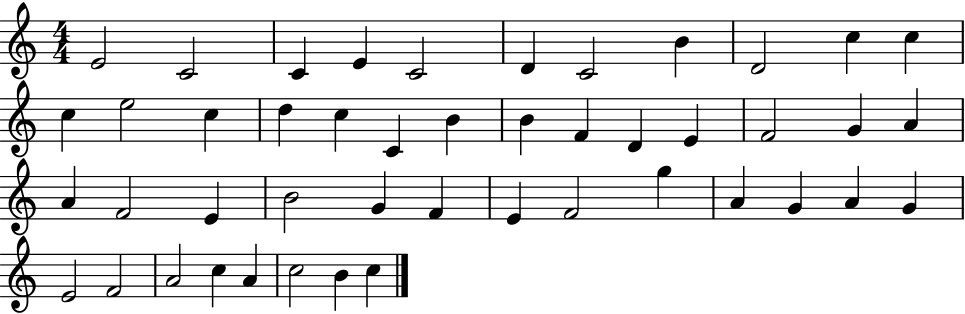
{
  \clef treble
  \numericTimeSignature
  \time 4/4
  \key c \major
  e'2 c'2 | c'4 e'4 c'2 | d'4 c'2 b'4 | d'2 c''4 c''4 | \break c''4 e''2 c''4 | d''4 c''4 c'4 b'4 | b'4 f'4 d'4 e'4 | f'2 g'4 a'4 | \break a'4 f'2 e'4 | b'2 g'4 f'4 | e'4 f'2 g''4 | a'4 g'4 a'4 g'4 | \break e'2 f'2 | a'2 c''4 a'4 | c''2 b'4 c''4 | \bar "|."
}